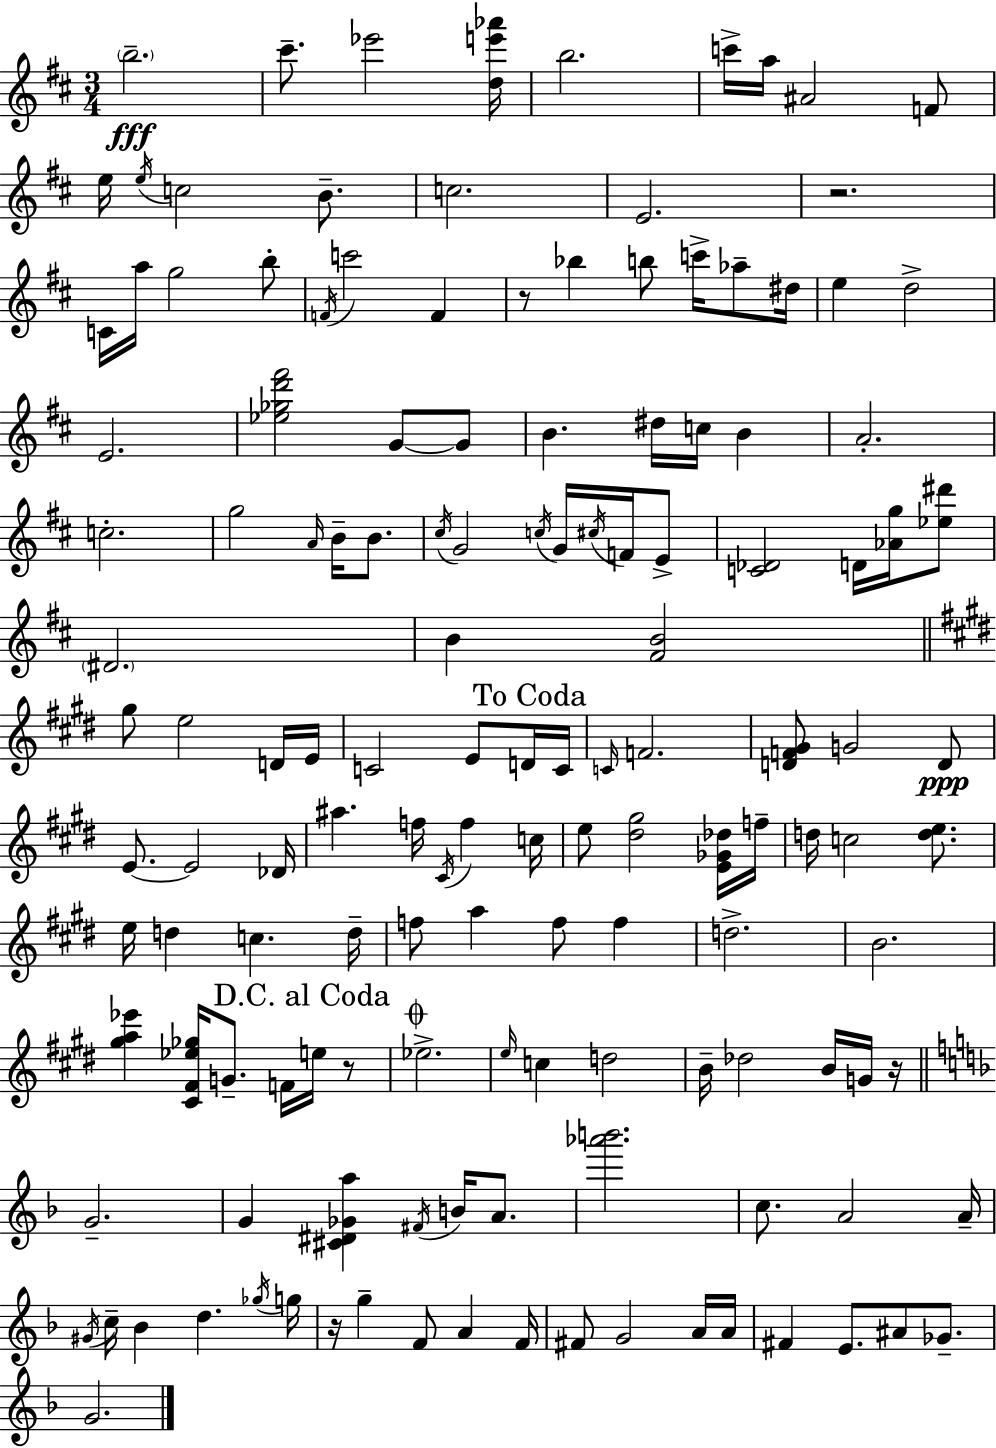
B5/h. C#6/e. Eb6/h [D5,E6,Ab6]/s B5/h. C6/s A5/s A#4/h F4/e E5/s {E5/s} C5/h B4/e. C5/h. E4/h. R/h. C4/s A5/s G5/h B5/e {F4/s} C6/h F4/q R/e Bb5/q B5/e C6/s Ab5/e D#5/s E5/q D5/h E4/h. [Eb5,Gb5,D6,F#6]/h G4/e G4/e B4/q. D#5/s C5/s B4/q A4/h. C5/h. G5/h {A4/s} B4/s B4/e. {C#5/s} G4/h {C5/s} G4/s {C#5/s} F4/s E4/e [C4,Db4]/h D4/s [Ab4,G5]/s [Eb5,D#6]/e D#4/h. B4/q [F#4,B4]/h G#5/e E5/h D4/s E4/s C4/h E4/e D4/s C4/s {C4/s} F4/h. [D4,F4,G#4]/e G4/h D4/e E4/e. E4/h Db4/s A#5/q. F5/s {C#4/s} F5/q C5/s E5/e [D#5,G#5]/h [E4,Gb4,Db5]/s F5/s D5/s C5/h [D5,E5]/e. E5/s D5/q C5/q. D5/s F5/e A5/q F5/e F5/q D5/h. B4/h. [G#5,A5,Eb6]/q [C#4,F#4,Eb5,Gb5]/s G4/e. F4/s E5/s R/e Eb5/h. {E5/s} C5/q D5/h B4/s Db5/h B4/s G4/s R/s G4/h. G4/q [C#4,D#4,Gb4,A5]/q {F#4/s} B4/s A4/e. [Ab6,B6]/h. C5/e. A4/h A4/s {G#4/s} C5/s Bb4/q D5/q. {Gb5/s} G5/s R/s G5/q F4/e A4/q F4/s F#4/e G4/h A4/s A4/s F#4/q E4/e. A#4/e Gb4/e. G4/h.